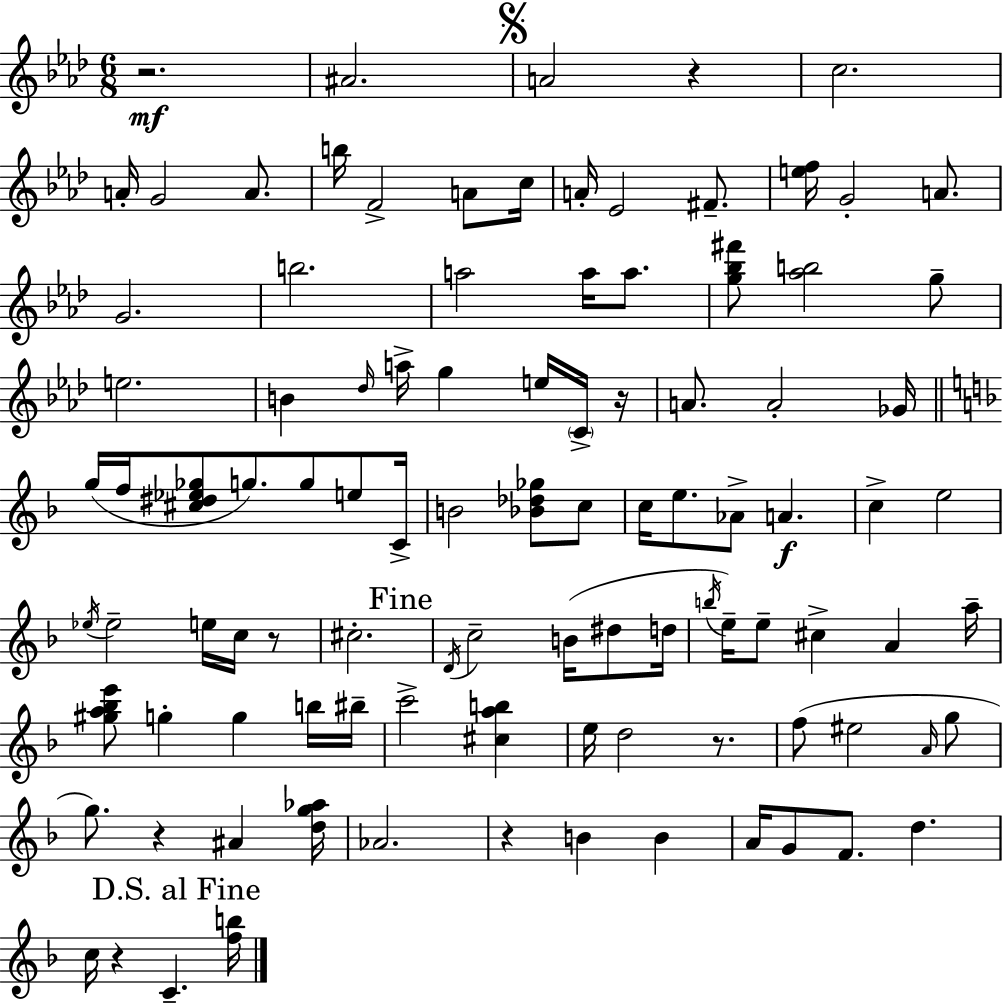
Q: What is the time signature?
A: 6/8